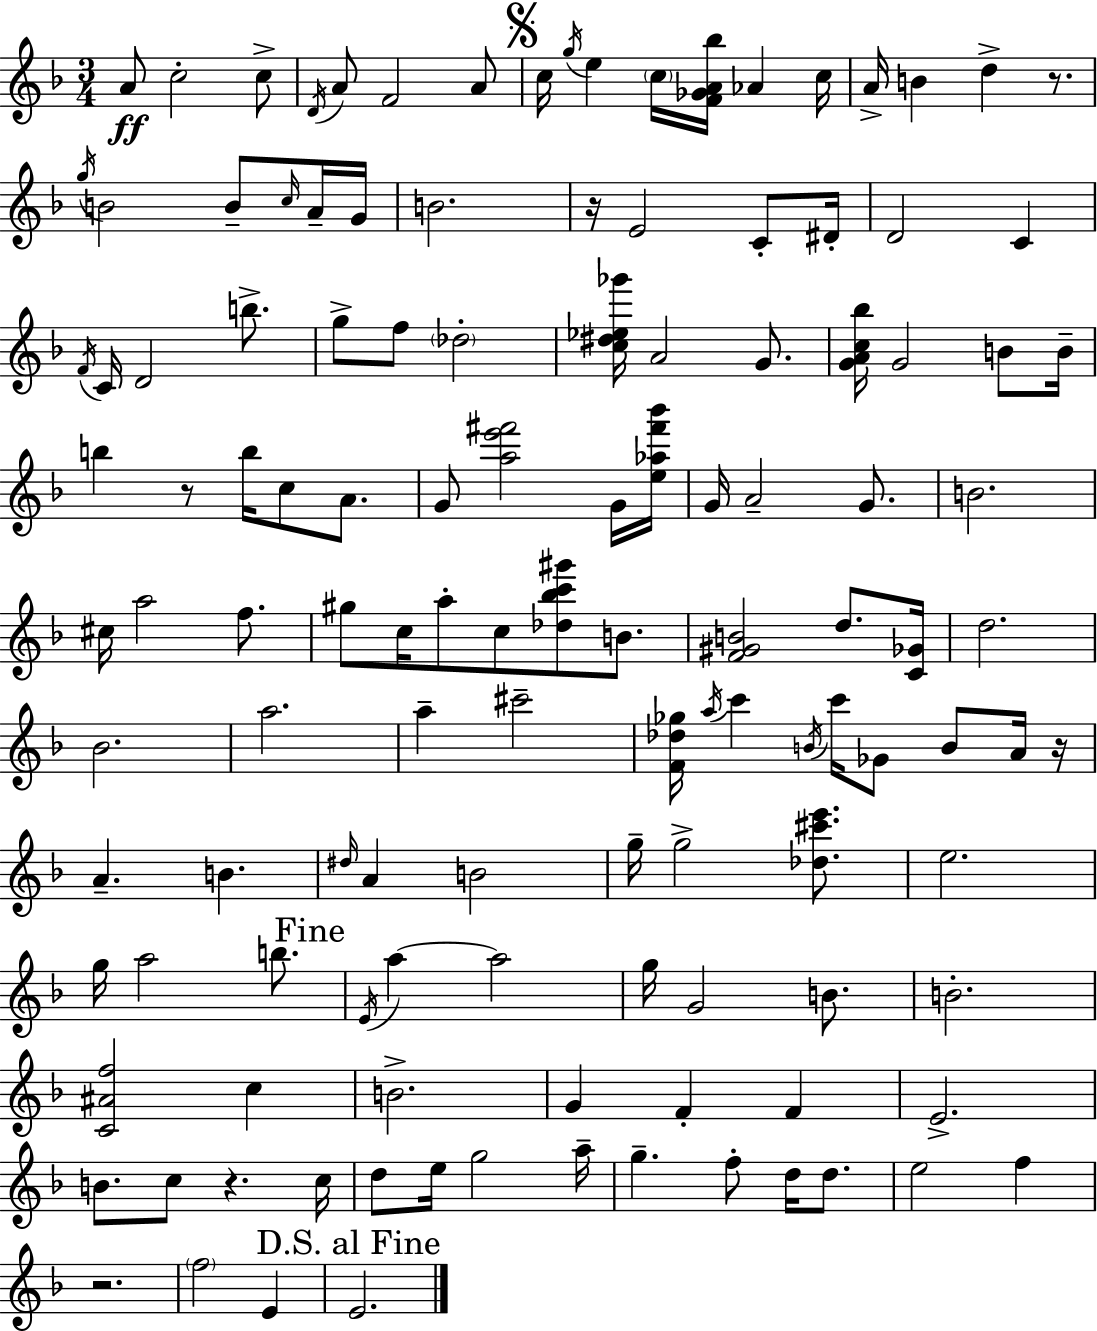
{
  \clef treble
  \numericTimeSignature
  \time 3/4
  \key d \minor
  a'8\ff c''2-. c''8-> | \acciaccatura { d'16 } a'8 f'2 a'8 | \mark \markup { \musicglyph "scripts.segno" } c''16 \acciaccatura { g''16 } e''4 \parenthesize c''16 <f' ges' a' bes''>16 aes'4 c''16 | a'16-> b'4 d''4-> r8. | \break \acciaccatura { g''16 } b'2 b'8-- \grace { c''16 } a'16-- g'16 | b'2. | r16 e'2 c'8-. dis'16-. | d'2 c'4 | \break \acciaccatura { f'16 } c'16 d'2 b''8.-> | g''8-> f''8 \parenthesize des''2-. | <c'' dis'' ees'' ges'''>16 a'2 g'8. | <g' a' c'' bes''>16 g'2 b'8 b'16-- | \break b''4 r8 b''16 c''8 a'8. | g'8 <a'' e''' fis'''>2 g'16 <e'' aes'' fis''' bes'''>16 | g'16 a'2-- g'8. | b'2. | \break cis''16 a''2 f''8. | gis''8 c''16 a''8-. c''8 <des'' bes'' c''' gis'''>8 b'8. | <f' gis' b'>2 d''8. <c' ges'>16 | d''2. | \break bes'2. | a''2. | a''4-- cis'''2-- | <f' des'' ges''>16 \acciaccatura { a''16 } c'''4 \acciaccatura { b'16 } c'''16 ges'8 b'8 a'16 r16 | \break a'4.-- b'4. | \grace { dis''16 } a'4 b'2 | g''16-- g''2-> <des'' cis''' e'''>8. | e''2. | \break g''16 a''2 b''8. | \once \override Score.RehearsalMark.break-visibility = #begin-of-line-invisible \once \override Score.RehearsalMark.self-alignment-X = #RIGHT \mark "Fine" \acciaccatura { e'16 } a''4~ a''2 | g''16 g'2 b'8. | b'2.-. | \break <c' ais' f''>2 c''4 | b'2.-> | g'4 f'4-. f'4 | e'2.-> | \break b'8. c''8 r4. c''16 | d''8 e''16 g''2 a''16-- | g''4.-- f''8-. d''16 d''8. | e''2 f''4 | \break r2. | \parenthesize f''2 e'4 | e'2. | \once \override Score.RehearsalMark.break-visibility = #begin-of-line-invisible \once \override Score.RehearsalMark.self-alignment-X = #RIGHT \mark "D.S. al Fine" \bar "|."
}